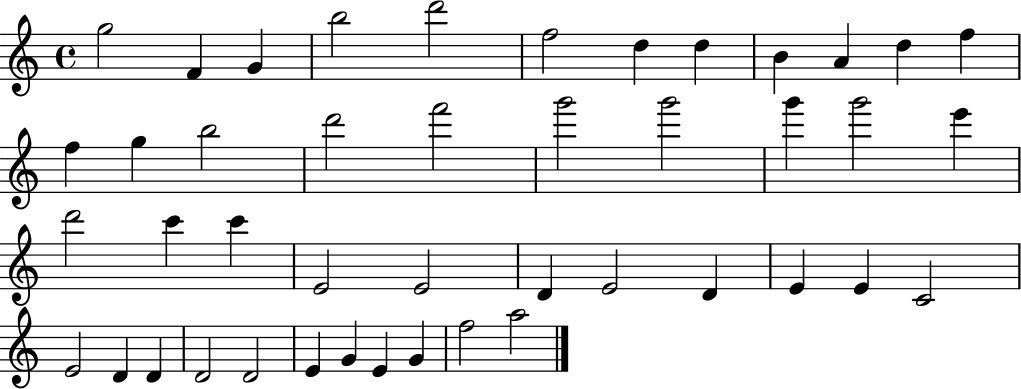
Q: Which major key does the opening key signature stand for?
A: C major